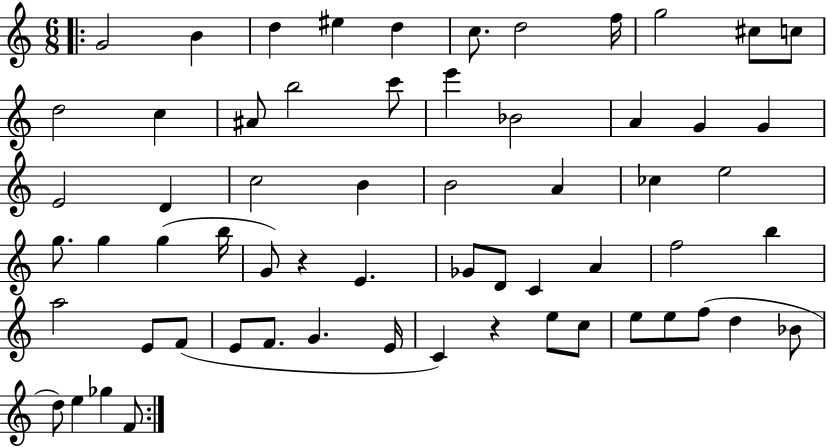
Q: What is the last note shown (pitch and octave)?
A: F4